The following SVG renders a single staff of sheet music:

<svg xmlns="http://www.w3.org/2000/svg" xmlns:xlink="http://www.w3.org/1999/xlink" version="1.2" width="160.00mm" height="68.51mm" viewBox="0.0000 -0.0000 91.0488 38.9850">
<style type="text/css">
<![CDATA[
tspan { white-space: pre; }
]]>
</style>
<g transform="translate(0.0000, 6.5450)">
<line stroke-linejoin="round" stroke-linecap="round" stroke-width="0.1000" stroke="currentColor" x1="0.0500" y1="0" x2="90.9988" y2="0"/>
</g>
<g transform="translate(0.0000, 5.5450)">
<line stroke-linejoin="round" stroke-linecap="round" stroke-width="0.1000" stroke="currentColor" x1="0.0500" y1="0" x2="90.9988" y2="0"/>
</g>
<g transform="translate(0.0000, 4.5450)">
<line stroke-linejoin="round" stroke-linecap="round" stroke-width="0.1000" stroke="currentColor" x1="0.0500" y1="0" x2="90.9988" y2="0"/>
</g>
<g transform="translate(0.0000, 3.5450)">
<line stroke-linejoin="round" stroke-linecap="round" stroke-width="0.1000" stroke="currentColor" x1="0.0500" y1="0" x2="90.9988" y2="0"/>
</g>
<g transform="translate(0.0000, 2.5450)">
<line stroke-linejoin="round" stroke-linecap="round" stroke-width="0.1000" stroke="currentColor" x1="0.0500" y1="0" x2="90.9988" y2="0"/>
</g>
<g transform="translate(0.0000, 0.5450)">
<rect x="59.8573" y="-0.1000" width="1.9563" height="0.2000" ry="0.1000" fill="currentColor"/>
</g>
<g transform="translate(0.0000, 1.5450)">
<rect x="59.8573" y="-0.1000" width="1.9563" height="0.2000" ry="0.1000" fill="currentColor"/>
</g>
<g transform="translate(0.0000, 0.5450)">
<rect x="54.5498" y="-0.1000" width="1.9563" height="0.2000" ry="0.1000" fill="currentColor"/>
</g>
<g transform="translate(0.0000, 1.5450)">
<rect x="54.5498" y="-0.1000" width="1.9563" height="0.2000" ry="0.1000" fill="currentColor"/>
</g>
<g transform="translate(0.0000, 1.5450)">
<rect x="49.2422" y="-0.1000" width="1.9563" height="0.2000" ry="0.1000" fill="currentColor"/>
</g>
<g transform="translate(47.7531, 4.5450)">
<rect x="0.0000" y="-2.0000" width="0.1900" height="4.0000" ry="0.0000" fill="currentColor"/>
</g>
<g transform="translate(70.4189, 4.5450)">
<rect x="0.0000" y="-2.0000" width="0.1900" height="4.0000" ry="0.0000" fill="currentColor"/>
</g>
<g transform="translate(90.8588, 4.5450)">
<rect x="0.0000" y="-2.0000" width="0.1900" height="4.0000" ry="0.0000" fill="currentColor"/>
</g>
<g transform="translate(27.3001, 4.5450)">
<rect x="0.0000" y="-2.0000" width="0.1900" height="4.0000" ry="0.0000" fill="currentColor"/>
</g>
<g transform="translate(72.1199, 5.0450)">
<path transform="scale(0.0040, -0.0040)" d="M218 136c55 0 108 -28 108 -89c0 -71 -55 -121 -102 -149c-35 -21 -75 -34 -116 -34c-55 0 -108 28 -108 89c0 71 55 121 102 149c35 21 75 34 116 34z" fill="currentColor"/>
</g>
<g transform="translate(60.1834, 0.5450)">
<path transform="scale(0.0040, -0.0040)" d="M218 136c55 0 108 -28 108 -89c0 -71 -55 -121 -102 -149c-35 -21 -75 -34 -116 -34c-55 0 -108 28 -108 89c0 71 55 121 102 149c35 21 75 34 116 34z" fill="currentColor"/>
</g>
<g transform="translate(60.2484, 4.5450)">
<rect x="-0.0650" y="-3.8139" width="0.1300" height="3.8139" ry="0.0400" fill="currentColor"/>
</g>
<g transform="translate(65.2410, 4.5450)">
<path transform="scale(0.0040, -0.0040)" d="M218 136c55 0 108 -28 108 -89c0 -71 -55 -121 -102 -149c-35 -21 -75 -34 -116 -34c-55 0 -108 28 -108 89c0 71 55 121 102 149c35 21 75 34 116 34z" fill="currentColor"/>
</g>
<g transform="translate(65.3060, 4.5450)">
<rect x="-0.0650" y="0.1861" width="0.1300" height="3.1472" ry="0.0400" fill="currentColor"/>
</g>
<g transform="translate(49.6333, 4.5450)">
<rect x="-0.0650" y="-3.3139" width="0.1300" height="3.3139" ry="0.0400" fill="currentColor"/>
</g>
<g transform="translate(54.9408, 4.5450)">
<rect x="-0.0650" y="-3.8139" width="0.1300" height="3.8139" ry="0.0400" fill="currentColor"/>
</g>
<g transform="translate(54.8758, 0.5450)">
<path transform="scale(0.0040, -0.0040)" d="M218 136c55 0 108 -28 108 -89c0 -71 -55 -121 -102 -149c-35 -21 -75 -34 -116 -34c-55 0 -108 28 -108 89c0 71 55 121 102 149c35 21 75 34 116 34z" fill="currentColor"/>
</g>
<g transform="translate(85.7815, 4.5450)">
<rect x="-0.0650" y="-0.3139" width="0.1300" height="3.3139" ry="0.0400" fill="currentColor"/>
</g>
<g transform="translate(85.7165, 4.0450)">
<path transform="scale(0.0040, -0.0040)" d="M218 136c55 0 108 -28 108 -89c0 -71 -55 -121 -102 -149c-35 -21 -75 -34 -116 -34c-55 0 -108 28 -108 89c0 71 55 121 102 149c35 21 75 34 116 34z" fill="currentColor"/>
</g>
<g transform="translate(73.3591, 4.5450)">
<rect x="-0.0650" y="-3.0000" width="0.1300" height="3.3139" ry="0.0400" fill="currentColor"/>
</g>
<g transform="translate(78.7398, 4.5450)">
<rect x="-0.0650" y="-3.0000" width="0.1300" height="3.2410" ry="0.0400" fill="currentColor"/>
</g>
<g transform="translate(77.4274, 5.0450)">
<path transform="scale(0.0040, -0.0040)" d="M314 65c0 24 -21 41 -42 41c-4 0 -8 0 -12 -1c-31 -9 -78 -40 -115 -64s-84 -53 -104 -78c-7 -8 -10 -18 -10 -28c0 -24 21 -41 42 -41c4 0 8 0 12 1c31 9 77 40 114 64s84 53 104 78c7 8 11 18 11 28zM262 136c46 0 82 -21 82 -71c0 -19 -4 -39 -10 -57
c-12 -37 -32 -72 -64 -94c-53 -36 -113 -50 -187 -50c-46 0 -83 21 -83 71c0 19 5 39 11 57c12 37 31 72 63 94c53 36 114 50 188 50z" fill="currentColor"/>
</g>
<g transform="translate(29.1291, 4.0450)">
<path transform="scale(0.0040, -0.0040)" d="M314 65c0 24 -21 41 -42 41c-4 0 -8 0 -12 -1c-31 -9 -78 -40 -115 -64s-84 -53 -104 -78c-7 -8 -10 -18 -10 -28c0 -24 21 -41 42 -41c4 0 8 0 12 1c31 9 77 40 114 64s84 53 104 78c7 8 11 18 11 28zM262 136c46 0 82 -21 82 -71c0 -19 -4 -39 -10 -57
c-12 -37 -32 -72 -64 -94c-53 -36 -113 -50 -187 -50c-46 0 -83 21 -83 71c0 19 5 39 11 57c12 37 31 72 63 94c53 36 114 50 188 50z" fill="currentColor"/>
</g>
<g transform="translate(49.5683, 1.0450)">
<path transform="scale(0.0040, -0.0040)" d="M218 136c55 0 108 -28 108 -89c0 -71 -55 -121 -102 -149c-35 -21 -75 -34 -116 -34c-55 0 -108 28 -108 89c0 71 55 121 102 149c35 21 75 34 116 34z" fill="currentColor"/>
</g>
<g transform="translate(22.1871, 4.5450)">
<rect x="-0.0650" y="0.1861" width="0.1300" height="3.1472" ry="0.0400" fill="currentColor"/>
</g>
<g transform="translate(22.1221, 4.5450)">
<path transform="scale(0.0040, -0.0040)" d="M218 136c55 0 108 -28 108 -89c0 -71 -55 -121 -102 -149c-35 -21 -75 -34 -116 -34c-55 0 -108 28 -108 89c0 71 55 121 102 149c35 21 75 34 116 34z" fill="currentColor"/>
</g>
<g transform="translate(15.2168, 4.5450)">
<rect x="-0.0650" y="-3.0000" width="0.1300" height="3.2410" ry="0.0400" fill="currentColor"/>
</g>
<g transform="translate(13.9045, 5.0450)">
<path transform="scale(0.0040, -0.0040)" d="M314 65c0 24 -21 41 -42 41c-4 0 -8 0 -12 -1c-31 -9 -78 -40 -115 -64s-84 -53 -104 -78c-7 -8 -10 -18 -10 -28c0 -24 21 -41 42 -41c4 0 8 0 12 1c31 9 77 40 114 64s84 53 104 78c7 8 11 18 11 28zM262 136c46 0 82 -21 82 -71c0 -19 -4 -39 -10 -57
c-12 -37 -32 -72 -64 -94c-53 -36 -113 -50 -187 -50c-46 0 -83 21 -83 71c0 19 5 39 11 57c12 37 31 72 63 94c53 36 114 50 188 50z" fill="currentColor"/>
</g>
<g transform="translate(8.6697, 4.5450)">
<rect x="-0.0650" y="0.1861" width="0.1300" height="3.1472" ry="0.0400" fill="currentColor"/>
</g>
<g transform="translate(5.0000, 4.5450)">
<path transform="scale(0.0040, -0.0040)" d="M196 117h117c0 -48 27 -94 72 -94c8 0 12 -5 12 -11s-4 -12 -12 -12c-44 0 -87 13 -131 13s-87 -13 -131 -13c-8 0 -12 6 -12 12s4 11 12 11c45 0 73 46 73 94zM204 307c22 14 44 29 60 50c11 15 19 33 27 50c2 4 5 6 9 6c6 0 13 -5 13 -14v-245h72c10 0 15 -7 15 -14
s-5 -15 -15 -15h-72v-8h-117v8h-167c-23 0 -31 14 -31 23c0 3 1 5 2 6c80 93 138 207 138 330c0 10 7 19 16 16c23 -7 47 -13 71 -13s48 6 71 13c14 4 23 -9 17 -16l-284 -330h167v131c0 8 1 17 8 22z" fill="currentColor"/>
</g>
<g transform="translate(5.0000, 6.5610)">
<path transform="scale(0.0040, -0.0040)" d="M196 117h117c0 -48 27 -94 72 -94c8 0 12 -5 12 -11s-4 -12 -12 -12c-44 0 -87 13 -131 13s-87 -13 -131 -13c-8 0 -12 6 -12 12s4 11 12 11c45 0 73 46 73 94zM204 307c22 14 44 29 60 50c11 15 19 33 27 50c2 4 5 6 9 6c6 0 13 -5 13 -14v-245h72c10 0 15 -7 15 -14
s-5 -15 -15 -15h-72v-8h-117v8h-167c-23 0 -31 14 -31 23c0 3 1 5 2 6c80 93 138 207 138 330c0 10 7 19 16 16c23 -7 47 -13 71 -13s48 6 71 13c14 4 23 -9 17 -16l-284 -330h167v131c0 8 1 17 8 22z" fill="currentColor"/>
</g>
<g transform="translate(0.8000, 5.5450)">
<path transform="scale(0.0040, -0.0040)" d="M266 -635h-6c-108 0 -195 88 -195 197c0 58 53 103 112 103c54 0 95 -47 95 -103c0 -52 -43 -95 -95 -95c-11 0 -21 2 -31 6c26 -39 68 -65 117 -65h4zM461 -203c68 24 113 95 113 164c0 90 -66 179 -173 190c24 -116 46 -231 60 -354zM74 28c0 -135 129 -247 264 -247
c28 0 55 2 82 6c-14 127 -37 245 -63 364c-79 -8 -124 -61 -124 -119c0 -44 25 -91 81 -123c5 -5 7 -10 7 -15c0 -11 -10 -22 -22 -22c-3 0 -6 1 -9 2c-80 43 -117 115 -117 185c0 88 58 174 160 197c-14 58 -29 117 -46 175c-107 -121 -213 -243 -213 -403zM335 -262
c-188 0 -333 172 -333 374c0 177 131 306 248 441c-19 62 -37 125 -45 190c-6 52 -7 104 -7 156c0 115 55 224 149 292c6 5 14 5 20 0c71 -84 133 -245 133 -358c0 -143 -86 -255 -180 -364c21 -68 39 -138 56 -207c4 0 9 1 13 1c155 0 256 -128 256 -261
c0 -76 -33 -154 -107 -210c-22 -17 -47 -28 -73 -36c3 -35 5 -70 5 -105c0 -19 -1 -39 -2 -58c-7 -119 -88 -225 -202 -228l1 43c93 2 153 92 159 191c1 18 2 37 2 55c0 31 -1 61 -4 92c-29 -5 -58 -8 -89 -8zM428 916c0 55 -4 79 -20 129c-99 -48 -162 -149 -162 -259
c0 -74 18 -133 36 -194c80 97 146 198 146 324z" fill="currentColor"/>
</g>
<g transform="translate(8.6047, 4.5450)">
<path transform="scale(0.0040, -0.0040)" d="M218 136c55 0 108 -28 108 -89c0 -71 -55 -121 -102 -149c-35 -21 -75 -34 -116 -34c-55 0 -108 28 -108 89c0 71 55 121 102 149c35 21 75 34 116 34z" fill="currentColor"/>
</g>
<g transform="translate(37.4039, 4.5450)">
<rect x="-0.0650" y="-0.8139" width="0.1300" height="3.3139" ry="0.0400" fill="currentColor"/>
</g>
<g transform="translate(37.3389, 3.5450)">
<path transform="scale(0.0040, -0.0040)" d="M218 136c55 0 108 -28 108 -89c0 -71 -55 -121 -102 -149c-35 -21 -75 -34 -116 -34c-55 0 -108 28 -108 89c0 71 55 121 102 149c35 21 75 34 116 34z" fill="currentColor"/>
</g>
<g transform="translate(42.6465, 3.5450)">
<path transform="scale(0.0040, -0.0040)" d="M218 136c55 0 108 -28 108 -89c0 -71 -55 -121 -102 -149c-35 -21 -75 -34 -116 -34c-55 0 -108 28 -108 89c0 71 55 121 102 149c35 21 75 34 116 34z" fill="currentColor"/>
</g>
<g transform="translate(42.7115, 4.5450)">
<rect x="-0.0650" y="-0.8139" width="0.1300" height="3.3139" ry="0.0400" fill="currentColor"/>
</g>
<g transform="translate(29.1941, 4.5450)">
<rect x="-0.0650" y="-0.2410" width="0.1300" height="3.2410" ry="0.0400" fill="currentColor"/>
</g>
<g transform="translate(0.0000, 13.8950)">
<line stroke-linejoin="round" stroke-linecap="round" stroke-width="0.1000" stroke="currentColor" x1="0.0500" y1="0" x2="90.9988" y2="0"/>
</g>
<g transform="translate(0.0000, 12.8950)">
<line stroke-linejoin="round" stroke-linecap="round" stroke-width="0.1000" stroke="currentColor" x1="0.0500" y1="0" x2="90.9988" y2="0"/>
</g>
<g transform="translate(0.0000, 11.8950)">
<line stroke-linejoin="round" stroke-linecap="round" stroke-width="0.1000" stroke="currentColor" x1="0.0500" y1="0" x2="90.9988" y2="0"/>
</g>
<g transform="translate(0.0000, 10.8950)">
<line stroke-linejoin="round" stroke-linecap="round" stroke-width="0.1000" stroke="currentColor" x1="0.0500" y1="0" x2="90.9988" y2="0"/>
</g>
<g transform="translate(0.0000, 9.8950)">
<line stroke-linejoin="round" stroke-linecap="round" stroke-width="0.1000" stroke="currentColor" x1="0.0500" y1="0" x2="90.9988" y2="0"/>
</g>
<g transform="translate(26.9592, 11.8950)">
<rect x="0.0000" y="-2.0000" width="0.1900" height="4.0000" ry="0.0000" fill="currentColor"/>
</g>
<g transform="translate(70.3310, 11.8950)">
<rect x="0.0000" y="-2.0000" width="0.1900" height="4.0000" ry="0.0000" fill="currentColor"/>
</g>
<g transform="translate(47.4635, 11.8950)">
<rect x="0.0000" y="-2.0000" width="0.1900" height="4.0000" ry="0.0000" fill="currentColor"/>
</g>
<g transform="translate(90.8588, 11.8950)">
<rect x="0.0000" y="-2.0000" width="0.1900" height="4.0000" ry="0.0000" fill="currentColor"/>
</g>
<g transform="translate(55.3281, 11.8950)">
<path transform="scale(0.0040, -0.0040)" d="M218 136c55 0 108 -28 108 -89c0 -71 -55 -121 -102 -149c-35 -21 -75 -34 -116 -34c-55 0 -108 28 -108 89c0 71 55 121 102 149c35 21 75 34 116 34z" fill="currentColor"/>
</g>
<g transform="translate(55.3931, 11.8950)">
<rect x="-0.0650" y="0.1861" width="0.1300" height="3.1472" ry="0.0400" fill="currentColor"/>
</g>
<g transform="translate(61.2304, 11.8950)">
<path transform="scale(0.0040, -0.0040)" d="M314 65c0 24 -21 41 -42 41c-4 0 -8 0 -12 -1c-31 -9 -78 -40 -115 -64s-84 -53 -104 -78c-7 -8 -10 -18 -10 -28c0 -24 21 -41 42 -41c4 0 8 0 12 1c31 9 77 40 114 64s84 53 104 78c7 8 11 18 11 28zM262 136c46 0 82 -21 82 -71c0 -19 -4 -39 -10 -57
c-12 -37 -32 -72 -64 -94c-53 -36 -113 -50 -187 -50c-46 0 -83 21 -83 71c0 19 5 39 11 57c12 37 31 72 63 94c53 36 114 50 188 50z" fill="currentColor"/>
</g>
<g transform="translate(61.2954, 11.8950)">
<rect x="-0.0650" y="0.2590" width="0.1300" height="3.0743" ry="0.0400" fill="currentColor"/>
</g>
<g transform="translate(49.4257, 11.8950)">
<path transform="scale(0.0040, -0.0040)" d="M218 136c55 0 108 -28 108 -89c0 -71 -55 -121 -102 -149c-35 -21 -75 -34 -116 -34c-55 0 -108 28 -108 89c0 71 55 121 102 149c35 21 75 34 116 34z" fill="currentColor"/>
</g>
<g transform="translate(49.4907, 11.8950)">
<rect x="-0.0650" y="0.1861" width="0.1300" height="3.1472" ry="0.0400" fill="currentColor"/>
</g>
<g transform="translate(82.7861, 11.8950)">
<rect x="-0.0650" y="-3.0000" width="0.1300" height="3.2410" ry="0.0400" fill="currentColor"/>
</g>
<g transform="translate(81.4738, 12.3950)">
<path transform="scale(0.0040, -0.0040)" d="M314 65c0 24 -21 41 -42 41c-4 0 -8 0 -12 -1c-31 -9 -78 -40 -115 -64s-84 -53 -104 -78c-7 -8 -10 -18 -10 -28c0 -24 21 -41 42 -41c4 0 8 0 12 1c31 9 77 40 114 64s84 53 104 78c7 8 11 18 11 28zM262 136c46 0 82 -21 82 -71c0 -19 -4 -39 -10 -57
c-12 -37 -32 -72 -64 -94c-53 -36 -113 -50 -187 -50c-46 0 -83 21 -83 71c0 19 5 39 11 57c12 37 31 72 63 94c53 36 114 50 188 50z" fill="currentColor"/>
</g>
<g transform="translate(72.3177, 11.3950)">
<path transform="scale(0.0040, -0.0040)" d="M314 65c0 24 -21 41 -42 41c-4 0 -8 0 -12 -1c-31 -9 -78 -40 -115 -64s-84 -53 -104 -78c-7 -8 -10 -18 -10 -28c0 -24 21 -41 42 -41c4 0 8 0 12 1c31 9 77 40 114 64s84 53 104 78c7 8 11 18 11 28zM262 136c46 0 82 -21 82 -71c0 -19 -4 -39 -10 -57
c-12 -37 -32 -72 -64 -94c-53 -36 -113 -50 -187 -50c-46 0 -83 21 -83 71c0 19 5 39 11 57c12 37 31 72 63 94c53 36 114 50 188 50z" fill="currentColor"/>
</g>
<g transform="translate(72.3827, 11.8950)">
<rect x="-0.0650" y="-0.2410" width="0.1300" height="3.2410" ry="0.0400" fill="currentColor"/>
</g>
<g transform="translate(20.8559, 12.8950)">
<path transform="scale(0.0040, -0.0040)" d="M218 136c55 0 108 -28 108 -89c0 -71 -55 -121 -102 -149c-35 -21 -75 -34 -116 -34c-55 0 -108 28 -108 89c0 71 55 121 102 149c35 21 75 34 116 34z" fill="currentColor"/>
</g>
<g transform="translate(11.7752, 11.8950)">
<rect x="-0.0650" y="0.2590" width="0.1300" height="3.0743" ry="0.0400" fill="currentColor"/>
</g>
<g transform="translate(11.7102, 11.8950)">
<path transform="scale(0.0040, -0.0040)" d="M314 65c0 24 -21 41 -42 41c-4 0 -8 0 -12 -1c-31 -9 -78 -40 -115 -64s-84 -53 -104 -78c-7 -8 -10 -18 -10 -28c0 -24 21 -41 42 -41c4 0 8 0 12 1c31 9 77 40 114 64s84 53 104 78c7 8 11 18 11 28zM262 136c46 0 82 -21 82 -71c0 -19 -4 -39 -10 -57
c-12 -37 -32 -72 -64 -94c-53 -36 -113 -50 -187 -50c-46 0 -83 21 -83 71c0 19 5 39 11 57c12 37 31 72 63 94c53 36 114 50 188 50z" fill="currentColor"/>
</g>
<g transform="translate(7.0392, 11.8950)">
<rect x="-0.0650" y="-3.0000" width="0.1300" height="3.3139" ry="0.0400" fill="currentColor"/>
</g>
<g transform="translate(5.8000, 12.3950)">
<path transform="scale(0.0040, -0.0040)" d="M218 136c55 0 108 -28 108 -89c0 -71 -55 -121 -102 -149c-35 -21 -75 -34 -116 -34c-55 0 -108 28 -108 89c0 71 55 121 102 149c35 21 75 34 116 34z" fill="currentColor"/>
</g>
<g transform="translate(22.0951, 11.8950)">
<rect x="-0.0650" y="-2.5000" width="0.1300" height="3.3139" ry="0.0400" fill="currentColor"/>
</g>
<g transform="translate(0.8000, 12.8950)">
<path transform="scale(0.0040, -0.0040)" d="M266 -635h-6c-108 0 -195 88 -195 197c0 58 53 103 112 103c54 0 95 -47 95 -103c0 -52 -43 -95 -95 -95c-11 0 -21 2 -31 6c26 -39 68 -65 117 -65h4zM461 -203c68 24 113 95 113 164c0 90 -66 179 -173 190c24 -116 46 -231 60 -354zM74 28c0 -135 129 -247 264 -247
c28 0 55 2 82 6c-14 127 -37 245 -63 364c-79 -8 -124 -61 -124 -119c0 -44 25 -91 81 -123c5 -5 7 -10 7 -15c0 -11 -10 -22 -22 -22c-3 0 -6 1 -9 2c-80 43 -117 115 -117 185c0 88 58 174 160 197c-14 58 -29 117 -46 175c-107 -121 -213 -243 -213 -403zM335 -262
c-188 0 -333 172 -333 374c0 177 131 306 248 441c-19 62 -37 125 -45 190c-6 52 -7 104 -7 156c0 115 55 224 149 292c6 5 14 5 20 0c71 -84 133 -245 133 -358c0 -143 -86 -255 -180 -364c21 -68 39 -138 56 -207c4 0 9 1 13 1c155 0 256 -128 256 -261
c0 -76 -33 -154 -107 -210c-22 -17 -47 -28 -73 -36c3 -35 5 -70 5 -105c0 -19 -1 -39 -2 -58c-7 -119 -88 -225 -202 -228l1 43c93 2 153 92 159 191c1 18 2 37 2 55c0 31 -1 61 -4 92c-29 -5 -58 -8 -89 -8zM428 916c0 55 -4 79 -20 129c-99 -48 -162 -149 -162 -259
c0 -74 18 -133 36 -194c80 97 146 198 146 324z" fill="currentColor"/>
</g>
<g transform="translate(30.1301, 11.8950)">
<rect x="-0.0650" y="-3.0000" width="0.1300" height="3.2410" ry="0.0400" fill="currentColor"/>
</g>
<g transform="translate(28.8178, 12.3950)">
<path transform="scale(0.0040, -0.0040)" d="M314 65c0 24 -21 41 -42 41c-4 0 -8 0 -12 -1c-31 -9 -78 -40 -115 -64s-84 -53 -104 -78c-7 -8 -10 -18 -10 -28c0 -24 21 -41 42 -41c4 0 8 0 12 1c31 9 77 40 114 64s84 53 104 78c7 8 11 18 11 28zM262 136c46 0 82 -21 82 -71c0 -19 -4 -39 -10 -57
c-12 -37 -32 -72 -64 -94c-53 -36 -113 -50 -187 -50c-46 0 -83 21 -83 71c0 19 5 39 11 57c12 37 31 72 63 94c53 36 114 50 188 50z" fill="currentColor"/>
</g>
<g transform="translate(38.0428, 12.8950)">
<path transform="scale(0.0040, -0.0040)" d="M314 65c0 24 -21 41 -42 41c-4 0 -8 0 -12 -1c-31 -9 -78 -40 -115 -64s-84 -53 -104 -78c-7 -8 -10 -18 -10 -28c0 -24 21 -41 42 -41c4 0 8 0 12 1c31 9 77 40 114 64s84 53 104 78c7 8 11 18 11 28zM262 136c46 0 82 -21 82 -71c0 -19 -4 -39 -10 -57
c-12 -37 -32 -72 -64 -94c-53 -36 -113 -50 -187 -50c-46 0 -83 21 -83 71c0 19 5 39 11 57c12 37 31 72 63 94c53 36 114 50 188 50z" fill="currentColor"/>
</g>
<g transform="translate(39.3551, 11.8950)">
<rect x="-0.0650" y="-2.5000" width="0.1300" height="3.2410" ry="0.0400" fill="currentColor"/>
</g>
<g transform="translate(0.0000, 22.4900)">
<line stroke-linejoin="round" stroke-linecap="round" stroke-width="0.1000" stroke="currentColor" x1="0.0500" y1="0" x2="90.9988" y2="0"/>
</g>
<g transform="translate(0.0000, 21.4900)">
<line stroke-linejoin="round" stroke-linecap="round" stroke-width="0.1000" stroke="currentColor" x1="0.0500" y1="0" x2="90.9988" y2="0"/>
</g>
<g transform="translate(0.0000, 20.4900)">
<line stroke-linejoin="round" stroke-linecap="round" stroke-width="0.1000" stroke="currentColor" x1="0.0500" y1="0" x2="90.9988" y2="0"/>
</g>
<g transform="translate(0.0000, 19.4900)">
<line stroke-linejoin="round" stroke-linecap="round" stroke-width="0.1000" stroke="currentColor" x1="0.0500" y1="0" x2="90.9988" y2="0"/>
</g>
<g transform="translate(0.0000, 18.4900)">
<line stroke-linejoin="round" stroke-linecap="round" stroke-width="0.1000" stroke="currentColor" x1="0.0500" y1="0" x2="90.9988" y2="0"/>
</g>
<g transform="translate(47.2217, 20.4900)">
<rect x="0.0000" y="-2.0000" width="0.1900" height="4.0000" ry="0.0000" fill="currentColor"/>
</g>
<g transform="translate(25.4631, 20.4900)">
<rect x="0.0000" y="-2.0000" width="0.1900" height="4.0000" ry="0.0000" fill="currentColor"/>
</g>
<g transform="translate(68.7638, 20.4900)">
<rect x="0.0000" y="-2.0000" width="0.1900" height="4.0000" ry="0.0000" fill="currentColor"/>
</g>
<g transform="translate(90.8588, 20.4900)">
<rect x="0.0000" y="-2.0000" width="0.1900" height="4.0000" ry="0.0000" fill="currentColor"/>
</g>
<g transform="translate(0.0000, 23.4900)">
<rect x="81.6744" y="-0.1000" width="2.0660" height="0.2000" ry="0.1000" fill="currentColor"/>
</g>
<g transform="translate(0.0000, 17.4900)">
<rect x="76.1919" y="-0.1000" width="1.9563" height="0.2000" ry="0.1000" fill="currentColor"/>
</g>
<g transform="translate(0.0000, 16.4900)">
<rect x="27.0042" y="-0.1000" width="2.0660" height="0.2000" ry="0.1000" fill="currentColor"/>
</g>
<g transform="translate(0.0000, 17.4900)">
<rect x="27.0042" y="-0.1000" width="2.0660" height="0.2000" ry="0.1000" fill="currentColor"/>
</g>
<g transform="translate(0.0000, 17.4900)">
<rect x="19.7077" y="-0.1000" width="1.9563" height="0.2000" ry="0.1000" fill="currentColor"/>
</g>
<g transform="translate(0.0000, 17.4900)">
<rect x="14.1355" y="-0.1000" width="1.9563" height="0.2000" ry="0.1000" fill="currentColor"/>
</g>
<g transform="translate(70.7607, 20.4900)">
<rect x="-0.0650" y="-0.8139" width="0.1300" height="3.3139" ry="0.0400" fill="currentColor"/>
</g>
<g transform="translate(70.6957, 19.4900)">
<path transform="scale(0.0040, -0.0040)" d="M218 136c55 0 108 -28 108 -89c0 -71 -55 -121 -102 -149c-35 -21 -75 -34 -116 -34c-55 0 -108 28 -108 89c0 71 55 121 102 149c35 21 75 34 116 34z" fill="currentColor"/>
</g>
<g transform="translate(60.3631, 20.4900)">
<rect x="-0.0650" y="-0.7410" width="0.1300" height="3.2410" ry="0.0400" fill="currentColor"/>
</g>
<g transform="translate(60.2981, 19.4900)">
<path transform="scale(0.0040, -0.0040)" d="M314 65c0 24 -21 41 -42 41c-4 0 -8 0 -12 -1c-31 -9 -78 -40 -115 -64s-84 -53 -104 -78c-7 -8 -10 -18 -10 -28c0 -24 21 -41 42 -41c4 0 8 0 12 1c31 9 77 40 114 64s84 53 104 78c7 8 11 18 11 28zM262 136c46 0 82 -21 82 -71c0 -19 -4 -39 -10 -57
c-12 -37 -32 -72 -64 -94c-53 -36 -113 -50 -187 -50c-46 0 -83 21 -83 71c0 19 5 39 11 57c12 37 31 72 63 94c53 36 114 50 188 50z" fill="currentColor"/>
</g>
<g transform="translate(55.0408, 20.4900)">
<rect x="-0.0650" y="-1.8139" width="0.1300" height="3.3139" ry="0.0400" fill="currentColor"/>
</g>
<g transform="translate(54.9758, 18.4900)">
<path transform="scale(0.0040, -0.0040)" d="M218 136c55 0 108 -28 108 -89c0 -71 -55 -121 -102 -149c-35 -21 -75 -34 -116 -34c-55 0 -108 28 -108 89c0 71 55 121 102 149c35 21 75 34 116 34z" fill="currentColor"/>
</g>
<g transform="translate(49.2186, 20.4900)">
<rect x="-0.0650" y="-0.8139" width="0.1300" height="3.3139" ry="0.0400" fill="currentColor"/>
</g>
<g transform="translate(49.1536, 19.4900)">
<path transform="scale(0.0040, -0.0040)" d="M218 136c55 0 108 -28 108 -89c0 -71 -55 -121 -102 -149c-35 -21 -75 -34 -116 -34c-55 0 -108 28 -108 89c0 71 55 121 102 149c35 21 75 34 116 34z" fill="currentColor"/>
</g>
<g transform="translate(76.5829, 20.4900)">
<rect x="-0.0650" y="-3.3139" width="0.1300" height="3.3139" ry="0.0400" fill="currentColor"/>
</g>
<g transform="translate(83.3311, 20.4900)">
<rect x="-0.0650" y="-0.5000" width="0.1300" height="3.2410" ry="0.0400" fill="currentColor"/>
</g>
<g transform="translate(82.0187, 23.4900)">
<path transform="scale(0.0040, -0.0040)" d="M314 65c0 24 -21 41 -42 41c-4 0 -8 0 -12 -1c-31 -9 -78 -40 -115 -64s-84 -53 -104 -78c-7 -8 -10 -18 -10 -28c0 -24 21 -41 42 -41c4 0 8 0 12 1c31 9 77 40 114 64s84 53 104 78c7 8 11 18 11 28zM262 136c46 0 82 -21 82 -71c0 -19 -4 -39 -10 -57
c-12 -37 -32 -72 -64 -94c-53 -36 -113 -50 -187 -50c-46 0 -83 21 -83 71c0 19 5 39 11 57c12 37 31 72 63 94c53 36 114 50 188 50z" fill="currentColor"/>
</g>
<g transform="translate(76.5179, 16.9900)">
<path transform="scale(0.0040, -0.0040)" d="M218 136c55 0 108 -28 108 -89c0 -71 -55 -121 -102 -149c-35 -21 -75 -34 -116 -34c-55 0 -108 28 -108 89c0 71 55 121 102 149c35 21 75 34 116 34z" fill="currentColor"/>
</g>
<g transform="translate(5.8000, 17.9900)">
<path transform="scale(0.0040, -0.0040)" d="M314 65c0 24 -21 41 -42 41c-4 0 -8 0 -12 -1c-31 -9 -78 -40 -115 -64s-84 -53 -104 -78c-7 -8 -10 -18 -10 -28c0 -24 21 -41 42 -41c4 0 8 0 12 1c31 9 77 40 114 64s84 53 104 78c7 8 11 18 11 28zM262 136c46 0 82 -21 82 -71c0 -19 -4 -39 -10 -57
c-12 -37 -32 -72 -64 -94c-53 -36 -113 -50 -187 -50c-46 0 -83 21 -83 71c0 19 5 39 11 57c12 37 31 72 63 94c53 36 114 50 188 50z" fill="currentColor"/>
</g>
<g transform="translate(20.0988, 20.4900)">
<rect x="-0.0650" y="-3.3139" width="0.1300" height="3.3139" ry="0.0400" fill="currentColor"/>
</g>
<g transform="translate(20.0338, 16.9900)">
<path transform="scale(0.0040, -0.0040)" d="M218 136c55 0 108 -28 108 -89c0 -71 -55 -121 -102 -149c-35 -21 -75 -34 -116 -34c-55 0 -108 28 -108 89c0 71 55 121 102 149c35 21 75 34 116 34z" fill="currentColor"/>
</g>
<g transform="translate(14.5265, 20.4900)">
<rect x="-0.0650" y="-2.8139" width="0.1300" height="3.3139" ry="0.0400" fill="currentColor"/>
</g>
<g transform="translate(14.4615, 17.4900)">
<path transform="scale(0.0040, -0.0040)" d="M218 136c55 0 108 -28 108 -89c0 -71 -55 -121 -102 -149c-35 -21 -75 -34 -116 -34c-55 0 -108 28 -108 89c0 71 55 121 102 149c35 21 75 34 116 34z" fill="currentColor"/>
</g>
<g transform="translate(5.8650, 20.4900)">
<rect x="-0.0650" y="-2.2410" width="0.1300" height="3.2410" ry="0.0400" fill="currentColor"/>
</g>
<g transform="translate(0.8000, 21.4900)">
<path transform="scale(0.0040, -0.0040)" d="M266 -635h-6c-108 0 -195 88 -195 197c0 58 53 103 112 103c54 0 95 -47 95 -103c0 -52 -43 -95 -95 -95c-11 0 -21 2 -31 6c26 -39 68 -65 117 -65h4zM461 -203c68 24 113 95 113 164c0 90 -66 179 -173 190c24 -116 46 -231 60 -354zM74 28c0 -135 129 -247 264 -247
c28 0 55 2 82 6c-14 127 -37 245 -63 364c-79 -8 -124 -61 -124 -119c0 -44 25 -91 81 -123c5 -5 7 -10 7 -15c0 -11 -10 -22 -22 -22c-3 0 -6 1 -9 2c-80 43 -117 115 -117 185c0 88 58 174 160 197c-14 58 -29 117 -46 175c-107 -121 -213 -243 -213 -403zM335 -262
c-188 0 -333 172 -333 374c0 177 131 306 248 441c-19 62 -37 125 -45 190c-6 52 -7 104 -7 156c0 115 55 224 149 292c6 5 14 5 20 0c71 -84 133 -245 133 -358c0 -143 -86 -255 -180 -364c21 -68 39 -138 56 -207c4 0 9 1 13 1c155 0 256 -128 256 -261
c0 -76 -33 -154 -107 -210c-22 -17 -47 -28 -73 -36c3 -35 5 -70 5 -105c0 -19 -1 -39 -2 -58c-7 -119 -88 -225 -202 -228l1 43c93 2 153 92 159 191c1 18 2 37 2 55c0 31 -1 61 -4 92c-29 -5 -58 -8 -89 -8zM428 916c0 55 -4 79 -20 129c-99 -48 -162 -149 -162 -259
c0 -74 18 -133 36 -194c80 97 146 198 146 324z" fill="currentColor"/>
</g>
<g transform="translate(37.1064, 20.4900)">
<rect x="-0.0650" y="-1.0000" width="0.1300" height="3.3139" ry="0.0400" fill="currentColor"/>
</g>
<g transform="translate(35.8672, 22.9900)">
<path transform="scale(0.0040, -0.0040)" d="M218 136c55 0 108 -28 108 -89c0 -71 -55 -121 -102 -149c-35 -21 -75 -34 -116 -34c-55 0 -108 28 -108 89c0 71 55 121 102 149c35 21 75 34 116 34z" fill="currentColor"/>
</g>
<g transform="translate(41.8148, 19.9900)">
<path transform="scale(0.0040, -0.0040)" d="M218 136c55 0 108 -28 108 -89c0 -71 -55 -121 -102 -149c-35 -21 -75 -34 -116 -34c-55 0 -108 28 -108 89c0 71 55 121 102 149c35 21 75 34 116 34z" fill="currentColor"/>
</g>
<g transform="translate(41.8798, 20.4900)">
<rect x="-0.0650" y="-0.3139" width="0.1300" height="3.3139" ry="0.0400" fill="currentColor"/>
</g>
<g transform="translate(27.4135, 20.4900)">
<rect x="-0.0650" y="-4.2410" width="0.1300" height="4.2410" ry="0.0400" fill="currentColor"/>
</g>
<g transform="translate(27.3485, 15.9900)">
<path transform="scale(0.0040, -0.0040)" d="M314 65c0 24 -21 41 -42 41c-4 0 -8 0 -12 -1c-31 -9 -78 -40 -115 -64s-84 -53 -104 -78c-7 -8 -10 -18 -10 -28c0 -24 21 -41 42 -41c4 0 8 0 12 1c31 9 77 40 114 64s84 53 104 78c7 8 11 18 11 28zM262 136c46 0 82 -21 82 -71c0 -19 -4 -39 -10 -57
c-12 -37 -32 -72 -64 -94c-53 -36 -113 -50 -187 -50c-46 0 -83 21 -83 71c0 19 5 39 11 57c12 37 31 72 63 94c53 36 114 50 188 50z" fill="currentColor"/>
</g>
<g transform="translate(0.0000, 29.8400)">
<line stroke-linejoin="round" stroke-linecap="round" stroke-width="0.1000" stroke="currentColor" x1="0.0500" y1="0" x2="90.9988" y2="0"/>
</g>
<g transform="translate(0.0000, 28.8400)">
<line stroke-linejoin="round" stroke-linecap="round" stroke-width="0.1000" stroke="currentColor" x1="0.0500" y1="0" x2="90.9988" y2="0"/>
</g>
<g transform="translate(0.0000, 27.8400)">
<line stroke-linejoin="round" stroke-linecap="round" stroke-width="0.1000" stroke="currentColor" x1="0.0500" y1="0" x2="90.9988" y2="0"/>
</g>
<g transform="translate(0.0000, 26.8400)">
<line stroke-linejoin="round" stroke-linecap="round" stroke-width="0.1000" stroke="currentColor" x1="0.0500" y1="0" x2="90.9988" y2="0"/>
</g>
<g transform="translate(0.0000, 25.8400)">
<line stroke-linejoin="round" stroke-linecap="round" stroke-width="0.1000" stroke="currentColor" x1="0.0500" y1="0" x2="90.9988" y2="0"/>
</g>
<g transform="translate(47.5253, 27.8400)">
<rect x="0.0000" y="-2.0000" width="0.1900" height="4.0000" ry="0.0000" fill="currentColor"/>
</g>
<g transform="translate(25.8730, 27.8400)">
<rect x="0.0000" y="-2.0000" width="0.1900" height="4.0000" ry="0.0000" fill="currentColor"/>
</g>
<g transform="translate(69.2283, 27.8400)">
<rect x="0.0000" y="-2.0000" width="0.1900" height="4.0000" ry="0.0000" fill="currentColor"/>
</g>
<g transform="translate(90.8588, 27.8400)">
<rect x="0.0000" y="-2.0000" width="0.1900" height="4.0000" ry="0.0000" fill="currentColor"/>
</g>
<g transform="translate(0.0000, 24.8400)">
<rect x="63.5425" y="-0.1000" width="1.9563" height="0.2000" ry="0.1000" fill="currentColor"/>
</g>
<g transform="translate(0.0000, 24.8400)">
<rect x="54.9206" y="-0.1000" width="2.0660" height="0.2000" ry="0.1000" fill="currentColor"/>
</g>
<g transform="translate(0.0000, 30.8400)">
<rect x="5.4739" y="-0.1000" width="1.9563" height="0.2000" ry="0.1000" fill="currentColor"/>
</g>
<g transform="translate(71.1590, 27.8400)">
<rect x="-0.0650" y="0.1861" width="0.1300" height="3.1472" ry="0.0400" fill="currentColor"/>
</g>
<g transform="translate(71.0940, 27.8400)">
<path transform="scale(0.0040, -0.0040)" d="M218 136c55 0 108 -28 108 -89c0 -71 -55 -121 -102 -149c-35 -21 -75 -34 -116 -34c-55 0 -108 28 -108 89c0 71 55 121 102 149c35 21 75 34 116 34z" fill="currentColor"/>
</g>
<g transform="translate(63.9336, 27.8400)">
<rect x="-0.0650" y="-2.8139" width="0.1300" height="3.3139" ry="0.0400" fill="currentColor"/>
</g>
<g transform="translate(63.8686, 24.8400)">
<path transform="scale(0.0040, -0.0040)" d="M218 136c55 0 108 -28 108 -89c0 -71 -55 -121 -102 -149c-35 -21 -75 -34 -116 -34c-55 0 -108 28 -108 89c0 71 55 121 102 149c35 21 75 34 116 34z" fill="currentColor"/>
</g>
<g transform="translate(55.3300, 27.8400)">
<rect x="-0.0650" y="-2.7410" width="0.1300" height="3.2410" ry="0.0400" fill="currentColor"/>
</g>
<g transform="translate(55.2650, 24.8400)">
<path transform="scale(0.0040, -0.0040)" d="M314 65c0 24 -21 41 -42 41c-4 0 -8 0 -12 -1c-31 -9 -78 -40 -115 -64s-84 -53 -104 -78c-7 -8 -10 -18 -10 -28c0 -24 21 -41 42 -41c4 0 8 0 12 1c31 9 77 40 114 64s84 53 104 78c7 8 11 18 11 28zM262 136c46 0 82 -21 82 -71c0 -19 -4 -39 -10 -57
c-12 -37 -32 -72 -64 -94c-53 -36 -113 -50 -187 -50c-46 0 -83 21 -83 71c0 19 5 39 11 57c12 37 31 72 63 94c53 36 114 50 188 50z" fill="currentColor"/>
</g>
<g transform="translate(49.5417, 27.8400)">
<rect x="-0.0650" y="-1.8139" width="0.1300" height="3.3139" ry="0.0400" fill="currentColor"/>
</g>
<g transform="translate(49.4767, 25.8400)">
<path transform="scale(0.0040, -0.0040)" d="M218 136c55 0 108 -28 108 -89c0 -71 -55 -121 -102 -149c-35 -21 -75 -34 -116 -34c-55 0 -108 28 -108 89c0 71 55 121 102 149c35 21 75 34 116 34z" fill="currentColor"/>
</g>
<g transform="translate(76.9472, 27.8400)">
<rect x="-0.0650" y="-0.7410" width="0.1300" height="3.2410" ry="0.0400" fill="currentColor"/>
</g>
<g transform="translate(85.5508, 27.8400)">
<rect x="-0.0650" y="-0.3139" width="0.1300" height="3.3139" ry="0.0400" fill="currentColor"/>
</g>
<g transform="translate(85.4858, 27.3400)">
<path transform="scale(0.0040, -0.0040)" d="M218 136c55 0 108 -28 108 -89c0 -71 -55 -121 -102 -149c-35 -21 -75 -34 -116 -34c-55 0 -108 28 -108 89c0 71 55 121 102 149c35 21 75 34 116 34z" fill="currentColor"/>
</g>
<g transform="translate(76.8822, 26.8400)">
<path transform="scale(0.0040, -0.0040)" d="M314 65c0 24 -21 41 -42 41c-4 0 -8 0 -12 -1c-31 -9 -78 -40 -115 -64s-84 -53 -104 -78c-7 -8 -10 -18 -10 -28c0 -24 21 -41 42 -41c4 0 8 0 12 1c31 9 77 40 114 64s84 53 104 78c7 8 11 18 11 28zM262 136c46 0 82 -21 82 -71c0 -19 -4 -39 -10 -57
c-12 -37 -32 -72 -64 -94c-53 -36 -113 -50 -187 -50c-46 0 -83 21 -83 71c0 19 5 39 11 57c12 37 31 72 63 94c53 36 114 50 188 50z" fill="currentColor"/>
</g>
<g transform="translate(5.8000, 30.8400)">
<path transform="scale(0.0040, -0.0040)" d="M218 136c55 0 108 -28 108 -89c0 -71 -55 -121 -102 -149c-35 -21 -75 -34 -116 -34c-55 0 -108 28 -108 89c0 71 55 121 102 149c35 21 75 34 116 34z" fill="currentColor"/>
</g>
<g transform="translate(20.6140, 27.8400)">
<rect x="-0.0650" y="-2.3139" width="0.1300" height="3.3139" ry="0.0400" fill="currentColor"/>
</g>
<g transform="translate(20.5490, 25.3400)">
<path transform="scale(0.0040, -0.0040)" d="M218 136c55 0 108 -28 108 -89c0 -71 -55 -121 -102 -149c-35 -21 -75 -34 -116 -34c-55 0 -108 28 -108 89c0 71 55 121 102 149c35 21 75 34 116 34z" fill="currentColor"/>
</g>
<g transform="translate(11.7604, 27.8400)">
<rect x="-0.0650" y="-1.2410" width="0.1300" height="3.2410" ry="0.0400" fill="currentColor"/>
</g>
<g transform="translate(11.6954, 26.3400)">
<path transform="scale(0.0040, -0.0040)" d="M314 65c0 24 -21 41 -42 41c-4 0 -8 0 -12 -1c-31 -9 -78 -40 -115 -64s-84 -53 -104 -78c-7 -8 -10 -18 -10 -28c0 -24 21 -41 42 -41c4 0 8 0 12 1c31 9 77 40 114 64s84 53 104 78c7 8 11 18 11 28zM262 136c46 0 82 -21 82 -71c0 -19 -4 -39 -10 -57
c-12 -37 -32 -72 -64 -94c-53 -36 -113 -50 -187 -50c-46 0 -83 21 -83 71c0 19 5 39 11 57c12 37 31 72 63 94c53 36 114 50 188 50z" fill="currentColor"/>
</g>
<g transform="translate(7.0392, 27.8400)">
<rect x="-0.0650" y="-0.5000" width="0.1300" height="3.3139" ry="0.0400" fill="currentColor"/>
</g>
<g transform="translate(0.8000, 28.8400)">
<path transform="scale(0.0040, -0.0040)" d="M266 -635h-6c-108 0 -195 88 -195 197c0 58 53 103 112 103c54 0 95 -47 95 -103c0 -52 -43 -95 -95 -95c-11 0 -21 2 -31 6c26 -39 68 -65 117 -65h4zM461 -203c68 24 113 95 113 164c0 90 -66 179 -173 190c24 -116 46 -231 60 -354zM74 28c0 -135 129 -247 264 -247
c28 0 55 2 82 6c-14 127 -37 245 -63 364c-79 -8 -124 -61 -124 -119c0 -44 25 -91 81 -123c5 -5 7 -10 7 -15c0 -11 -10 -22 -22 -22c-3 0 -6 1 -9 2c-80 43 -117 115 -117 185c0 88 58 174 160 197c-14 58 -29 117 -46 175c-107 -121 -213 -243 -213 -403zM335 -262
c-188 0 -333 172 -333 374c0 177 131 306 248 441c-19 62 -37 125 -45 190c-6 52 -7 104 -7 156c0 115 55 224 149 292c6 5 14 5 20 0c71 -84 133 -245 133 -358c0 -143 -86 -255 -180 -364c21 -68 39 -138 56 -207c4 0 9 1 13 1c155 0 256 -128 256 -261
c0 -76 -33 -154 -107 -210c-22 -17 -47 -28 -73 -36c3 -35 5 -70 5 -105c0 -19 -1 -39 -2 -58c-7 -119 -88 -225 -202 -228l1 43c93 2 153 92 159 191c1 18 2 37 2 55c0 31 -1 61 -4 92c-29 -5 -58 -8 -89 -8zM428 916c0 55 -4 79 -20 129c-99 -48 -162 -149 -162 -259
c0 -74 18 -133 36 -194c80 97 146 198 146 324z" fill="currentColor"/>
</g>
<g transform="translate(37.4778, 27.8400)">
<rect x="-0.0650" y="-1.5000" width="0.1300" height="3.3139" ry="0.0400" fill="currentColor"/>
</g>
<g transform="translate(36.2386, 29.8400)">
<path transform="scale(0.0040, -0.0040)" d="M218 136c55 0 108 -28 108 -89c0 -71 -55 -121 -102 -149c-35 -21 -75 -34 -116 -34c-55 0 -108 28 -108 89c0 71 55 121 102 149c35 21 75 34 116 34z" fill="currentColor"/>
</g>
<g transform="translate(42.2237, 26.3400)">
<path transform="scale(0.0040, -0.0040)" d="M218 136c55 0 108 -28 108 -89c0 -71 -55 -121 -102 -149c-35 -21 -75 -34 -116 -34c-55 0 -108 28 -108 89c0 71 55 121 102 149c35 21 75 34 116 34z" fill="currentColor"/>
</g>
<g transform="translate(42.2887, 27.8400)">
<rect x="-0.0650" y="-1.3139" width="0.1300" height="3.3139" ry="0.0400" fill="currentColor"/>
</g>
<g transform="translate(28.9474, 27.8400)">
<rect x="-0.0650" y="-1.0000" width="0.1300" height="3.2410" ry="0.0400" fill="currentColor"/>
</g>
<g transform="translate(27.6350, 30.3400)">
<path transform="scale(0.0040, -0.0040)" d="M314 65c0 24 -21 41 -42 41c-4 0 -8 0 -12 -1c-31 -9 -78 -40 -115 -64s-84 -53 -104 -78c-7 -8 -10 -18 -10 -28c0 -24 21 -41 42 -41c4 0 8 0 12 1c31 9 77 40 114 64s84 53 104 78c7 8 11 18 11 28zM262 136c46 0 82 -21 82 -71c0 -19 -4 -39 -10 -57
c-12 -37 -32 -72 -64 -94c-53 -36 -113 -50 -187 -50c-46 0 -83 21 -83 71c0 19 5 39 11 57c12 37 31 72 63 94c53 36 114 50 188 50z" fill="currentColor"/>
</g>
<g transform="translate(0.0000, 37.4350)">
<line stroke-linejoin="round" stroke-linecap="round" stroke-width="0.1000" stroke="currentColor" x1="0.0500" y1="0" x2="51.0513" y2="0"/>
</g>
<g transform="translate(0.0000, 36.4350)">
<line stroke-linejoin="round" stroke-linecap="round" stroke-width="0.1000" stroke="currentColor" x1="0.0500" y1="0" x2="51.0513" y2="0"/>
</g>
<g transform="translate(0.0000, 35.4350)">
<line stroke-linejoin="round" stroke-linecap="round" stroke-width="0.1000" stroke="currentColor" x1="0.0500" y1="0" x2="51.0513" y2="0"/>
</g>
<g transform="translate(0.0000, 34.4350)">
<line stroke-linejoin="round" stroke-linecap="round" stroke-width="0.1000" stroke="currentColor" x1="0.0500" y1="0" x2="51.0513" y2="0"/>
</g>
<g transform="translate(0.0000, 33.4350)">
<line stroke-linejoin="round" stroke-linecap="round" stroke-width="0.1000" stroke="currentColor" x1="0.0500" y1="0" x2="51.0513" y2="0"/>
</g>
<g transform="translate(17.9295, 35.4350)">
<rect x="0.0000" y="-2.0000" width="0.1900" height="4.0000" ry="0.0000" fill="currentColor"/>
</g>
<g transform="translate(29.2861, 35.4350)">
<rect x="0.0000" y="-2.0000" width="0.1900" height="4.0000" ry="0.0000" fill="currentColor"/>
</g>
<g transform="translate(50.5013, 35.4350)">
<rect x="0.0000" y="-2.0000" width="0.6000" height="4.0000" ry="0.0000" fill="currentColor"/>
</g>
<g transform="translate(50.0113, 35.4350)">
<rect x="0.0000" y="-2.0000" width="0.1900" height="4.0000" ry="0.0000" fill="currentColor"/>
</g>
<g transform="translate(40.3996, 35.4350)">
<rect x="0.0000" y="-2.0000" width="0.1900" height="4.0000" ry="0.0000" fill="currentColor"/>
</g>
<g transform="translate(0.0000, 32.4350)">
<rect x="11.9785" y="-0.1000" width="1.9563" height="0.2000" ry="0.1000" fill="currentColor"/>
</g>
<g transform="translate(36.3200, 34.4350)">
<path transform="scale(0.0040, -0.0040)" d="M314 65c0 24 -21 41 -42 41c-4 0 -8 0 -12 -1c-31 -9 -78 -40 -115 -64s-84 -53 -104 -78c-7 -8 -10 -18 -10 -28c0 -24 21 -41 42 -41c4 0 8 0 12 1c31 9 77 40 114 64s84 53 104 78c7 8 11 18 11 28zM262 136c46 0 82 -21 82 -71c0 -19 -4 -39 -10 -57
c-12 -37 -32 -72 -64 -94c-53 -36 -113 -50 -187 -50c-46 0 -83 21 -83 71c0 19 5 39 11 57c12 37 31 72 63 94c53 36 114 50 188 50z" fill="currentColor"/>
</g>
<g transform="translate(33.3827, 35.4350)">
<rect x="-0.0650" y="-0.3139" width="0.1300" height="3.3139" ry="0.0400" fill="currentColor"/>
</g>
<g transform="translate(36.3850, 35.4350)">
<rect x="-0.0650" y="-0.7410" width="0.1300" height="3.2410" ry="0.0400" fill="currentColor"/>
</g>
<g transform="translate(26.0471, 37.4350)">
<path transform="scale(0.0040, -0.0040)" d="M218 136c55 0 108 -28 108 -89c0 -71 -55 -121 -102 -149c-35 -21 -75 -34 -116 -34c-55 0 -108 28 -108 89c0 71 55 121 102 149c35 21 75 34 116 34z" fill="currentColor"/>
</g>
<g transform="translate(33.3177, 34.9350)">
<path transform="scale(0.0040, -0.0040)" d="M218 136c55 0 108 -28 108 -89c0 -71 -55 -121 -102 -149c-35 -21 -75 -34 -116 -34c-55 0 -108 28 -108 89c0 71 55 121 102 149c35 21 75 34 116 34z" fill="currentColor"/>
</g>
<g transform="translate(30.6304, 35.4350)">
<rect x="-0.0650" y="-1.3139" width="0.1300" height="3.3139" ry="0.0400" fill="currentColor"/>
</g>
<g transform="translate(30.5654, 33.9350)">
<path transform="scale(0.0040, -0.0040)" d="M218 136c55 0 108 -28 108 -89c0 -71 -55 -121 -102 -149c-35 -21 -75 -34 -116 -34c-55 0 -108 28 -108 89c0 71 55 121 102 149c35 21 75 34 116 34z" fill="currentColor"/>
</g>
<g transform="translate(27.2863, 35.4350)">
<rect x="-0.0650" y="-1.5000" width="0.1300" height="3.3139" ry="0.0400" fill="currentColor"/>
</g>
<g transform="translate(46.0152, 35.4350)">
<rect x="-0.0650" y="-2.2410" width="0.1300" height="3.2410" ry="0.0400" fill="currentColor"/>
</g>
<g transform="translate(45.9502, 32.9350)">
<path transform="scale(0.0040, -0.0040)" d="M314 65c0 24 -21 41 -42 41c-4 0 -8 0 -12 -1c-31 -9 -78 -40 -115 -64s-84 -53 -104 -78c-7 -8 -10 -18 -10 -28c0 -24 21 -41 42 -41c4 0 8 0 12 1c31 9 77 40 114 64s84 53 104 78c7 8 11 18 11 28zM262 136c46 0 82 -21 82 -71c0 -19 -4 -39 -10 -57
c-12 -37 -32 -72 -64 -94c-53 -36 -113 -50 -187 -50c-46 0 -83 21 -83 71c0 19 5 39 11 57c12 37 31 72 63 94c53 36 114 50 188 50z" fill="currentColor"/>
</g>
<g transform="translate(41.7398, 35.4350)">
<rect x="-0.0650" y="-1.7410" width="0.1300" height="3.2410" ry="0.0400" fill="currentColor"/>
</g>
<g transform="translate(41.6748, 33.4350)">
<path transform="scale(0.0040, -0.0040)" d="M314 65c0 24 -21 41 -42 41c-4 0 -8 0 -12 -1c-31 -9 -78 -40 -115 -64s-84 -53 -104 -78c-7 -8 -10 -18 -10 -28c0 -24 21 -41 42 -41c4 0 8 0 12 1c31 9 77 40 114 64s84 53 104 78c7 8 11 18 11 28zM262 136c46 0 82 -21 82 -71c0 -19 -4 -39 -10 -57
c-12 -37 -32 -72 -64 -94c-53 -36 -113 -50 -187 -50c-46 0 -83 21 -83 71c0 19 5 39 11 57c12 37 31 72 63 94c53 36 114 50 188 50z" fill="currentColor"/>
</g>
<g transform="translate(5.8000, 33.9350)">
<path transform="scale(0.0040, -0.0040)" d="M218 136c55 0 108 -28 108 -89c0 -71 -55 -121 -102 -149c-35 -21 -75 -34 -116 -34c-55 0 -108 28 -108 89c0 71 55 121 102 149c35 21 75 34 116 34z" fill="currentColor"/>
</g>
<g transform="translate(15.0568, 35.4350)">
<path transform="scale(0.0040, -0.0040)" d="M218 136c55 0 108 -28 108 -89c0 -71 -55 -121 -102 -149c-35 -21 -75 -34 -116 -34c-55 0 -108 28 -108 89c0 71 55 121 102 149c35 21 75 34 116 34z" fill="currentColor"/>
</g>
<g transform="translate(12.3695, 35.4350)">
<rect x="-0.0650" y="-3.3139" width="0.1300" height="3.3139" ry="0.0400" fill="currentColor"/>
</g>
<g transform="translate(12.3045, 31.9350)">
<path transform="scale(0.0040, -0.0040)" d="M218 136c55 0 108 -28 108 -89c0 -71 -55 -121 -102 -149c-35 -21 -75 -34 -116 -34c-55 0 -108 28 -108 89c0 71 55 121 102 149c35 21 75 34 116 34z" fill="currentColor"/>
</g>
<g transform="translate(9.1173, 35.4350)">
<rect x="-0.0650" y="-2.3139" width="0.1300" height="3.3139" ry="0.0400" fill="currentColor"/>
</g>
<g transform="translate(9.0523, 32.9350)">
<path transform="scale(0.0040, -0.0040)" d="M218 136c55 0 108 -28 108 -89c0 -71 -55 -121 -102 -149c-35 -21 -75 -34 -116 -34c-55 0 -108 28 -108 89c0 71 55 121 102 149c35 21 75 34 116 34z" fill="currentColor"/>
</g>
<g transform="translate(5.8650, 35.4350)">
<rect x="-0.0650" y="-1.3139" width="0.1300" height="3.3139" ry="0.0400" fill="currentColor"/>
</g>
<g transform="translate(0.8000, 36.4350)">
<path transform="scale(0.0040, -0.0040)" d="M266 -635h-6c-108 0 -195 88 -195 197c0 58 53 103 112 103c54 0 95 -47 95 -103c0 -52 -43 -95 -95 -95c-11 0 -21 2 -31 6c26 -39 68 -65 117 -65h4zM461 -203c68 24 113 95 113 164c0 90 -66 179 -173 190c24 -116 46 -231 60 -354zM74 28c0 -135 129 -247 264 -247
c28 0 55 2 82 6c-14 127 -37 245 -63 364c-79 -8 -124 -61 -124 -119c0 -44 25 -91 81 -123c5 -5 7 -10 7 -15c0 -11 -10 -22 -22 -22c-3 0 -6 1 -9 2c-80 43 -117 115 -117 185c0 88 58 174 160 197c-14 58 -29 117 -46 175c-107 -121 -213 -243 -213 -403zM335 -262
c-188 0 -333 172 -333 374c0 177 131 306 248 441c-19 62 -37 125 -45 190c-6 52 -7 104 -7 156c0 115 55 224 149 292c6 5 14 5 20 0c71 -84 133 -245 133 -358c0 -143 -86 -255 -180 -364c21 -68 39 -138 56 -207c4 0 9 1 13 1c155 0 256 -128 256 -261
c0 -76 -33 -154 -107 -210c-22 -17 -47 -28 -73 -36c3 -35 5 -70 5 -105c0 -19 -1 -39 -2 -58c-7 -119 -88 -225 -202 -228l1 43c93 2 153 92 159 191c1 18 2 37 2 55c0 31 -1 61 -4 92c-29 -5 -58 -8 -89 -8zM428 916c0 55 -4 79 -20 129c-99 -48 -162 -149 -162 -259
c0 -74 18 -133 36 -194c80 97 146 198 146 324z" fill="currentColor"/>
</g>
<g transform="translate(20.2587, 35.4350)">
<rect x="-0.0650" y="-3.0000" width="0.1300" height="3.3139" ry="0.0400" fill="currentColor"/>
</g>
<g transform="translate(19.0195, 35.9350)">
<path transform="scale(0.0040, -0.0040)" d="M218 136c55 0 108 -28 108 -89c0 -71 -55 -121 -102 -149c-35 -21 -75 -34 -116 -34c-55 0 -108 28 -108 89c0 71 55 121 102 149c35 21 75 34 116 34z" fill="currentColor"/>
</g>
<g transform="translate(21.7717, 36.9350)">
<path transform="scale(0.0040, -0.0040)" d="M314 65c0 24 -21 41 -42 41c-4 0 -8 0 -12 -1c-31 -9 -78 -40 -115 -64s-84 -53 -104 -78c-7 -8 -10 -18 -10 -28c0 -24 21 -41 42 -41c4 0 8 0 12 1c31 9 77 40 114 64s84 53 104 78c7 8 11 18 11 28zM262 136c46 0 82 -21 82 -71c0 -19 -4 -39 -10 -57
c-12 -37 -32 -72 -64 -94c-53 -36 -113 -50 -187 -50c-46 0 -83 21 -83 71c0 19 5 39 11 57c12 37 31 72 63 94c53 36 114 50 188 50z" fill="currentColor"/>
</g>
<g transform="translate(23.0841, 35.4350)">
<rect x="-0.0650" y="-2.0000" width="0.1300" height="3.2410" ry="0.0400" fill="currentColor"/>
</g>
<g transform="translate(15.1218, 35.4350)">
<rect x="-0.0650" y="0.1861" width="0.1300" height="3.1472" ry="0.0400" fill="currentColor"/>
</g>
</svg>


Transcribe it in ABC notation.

X:1
T:
M:4/4
L:1/8
K:C
B2 A4 B2 | c4 d2 d2 | b2 c'2 c'2 B2 | A2 A4 c2 |
A2 B4 G2 | A4 G4 | B2 B2 B4 | c4 A4 |
g4 a2 b2 | d'4 D2 c2 | d2 f2 d4 | d2 b2 C4 |
C2 e4 g2 | D4 E2 e2 | f2 a4 a2 | B2 d4 c2 |
e2 g2 b2 B2 | A2 F4 E2 | e2 c2 d4 | f4 g4 |]